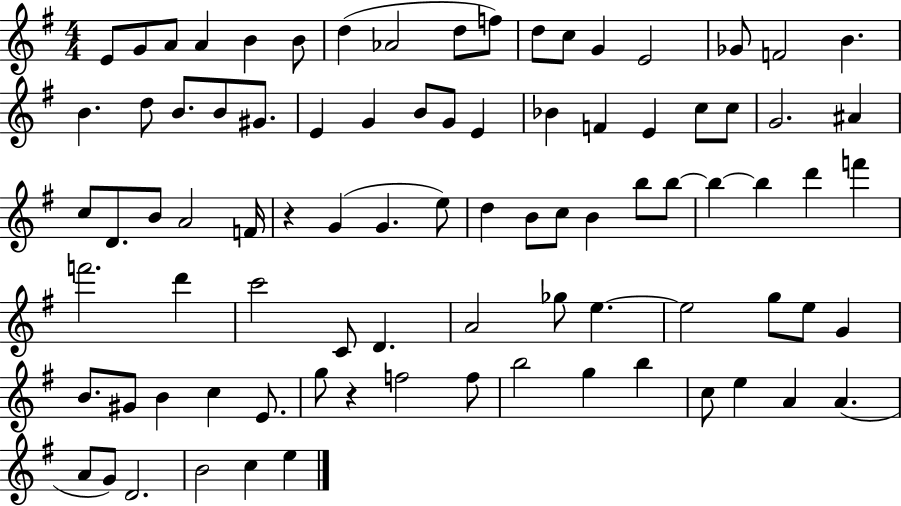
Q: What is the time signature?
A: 4/4